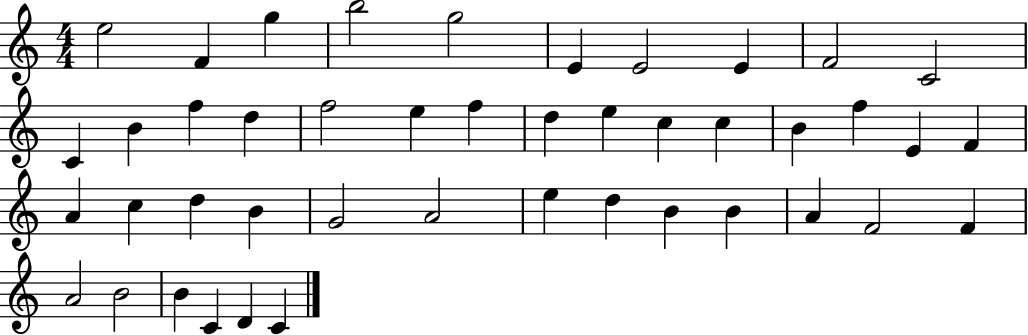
E5/h F4/q G5/q B5/h G5/h E4/q E4/h E4/q F4/h C4/h C4/q B4/q F5/q D5/q F5/h E5/q F5/q D5/q E5/q C5/q C5/q B4/q F5/q E4/q F4/q A4/q C5/q D5/q B4/q G4/h A4/h E5/q D5/q B4/q B4/q A4/q F4/h F4/q A4/h B4/h B4/q C4/q D4/q C4/q